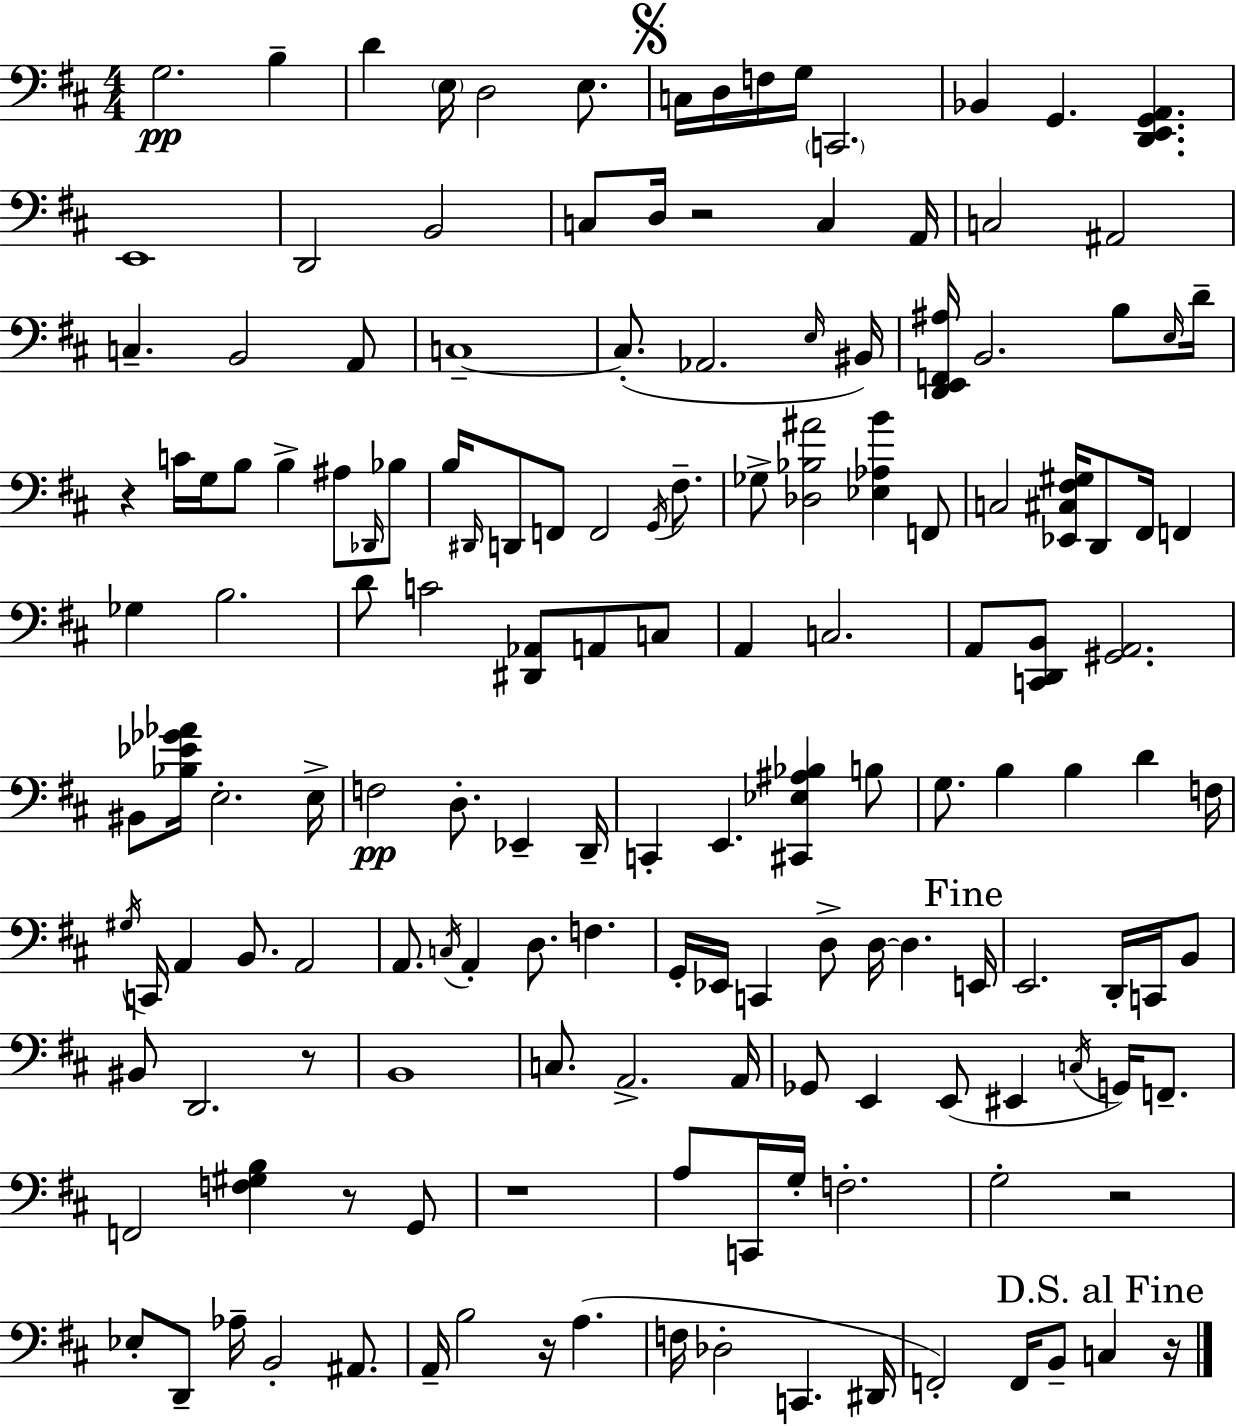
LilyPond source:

{
  \clef bass
  \numericTimeSignature
  \time 4/4
  \key d \major
  g2.\pp b4-- | d'4 \parenthesize e16 d2 e8. | \mark \markup { \musicglyph "scripts.segno" } c16 d16 f16 g16 \parenthesize c,2. | bes,4 g,4. <d, e, g, a,>4. | \break e,1 | d,2 b,2 | c8 d16 r2 c4 a,16 | c2 ais,2 | \break c4.-- b,2 a,8 | c1--~ | c8.-.( aes,2. \grace { e16 } bis,16) | <d, e, f, ais>16 b,2. b8 \grace { e16 } d'16-- | \break r4 c'16 g16 b8 b4-> ais8 \grace { des,16 } bes8 | b16 \grace { dis,16 } d,8 f,8 f,2 \acciaccatura { g,16 } fis8.-- | ges8-> <des bes ais'>2 <ees aes b'>4 f,8 | c2 <ees, cis fis gis>16 d,8 fis,16 f,4 | \break ges4 b2. | d'8 c'2 <dis, aes,>8 a,8 c8 | a,4 c2. | a,8 <c, d, b,>8 <gis, a,>2. | \break bis,8 <bes ees' ges' aes'>16 e2.-. e16-> | f2\pp d8.-. ees,4-- d,16-- | c,4-. e,4. <cis, ees ais bes>4 b8 | g8. b4 b4 d'4 f16 | \break \acciaccatura { gis16 } c,16 a,4 b,8. a,2 | a,8. \acciaccatura { c16 } a,4-. d8. f4. | g,16-. ees,16 c,4 d8-> d16~ d4. e,16 | \once \override Score.RehearsalMark.break-visibility = #begin-of-line-invisible \once \override Score.RehearsalMark.self-alignment-X = #RIGHT \mark "Fine" e,2. d,16-. c,16 b,8 | \break bis,8 d,2. r8 | b,1 | c8. a,2.-> a,16 | ges,8 e,4 e,8( eis,4 \acciaccatura { c16 }) g,16 f,8.-- | \break f,2 <f gis b>4 r8 g,8 | r1 | a8 c,16 g16-. f2.-. | g2-. r2 | \break ees8-. d,8-- aes16-- b,2-. ais,8. | a,16-- b2 r16 a4.( | f16 des2-. c,4. dis,16 | f,2-.) f,16 b,8-- c4 r16 | \break \once \override Score.RehearsalMark.break-visibility = #begin-of-line-invisible \once \override Score.RehearsalMark.self-alignment-X = #RIGHT \mark "D.S. al Fine" \bar "|."
}